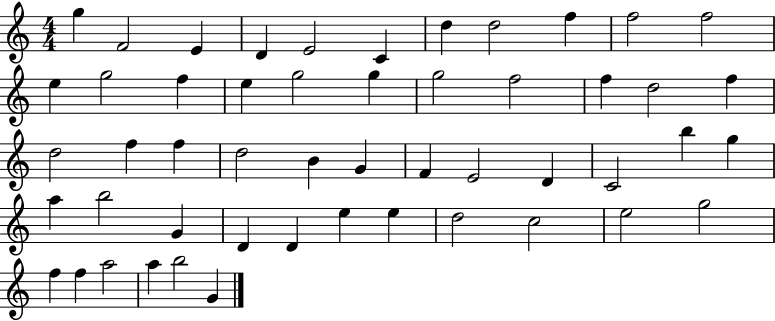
{
  \clef treble
  \numericTimeSignature
  \time 4/4
  \key c \major
  g''4 f'2 e'4 | d'4 e'2 c'4 | d''4 d''2 f''4 | f''2 f''2 | \break e''4 g''2 f''4 | e''4 g''2 g''4 | g''2 f''2 | f''4 d''2 f''4 | \break d''2 f''4 f''4 | d''2 b'4 g'4 | f'4 e'2 d'4 | c'2 b''4 g''4 | \break a''4 b''2 g'4 | d'4 d'4 e''4 e''4 | d''2 c''2 | e''2 g''2 | \break f''4 f''4 a''2 | a''4 b''2 g'4 | \bar "|."
}